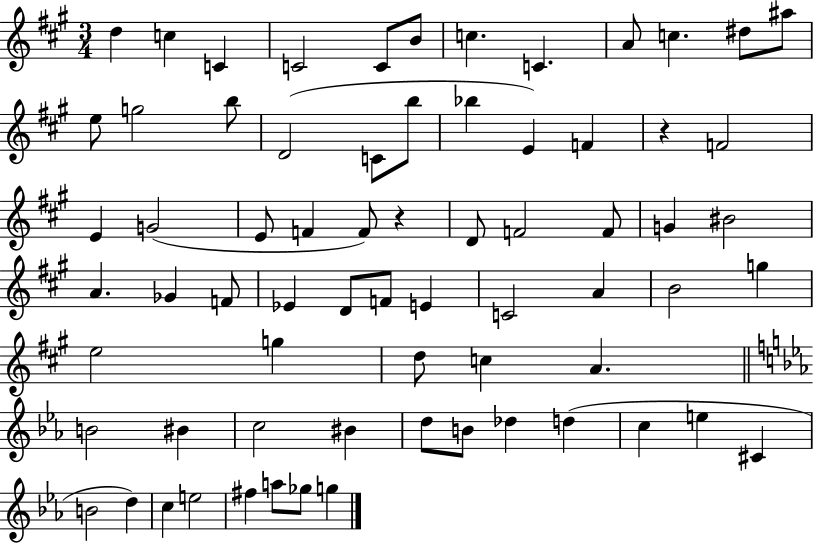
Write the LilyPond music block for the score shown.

{
  \clef treble
  \numericTimeSignature
  \time 3/4
  \key a \major
  d''4 c''4 c'4 | c'2 c'8 b'8 | c''4. c'4. | a'8 c''4. dis''8 ais''8 | \break e''8 g''2 b''8 | d'2( c'8 b''8 | bes''4 e'4) f'4 | r4 f'2 | \break e'4 g'2( | e'8 f'4 f'8) r4 | d'8 f'2 f'8 | g'4 bis'2 | \break a'4. ges'4 f'8 | ees'4 d'8 f'8 e'4 | c'2 a'4 | b'2 g''4 | \break e''2 g''4 | d''8 c''4 a'4. | \bar "||" \break \key c \minor b'2 bis'4 | c''2 bis'4 | d''8 b'8 des''4 d''4( | c''4 e''4 cis'4 | \break b'2 d''4) | c''4 e''2 | fis''4 a''8 ges''8 g''4 | \bar "|."
}